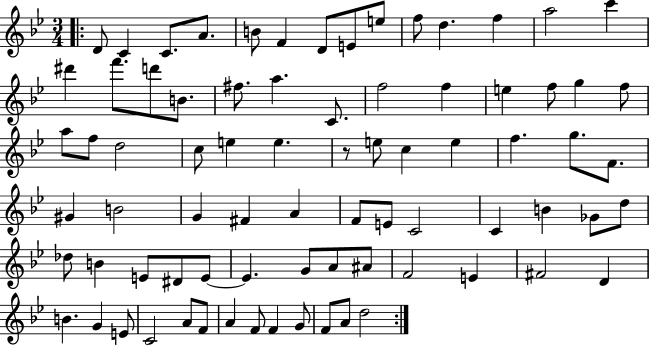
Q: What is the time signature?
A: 3/4